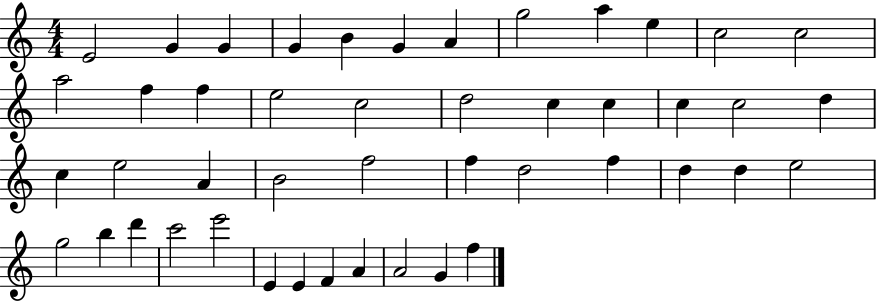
{
  \clef treble
  \numericTimeSignature
  \time 4/4
  \key c \major
  e'2 g'4 g'4 | g'4 b'4 g'4 a'4 | g''2 a''4 e''4 | c''2 c''2 | \break a''2 f''4 f''4 | e''2 c''2 | d''2 c''4 c''4 | c''4 c''2 d''4 | \break c''4 e''2 a'4 | b'2 f''2 | f''4 d''2 f''4 | d''4 d''4 e''2 | \break g''2 b''4 d'''4 | c'''2 e'''2 | e'4 e'4 f'4 a'4 | a'2 g'4 f''4 | \break \bar "|."
}